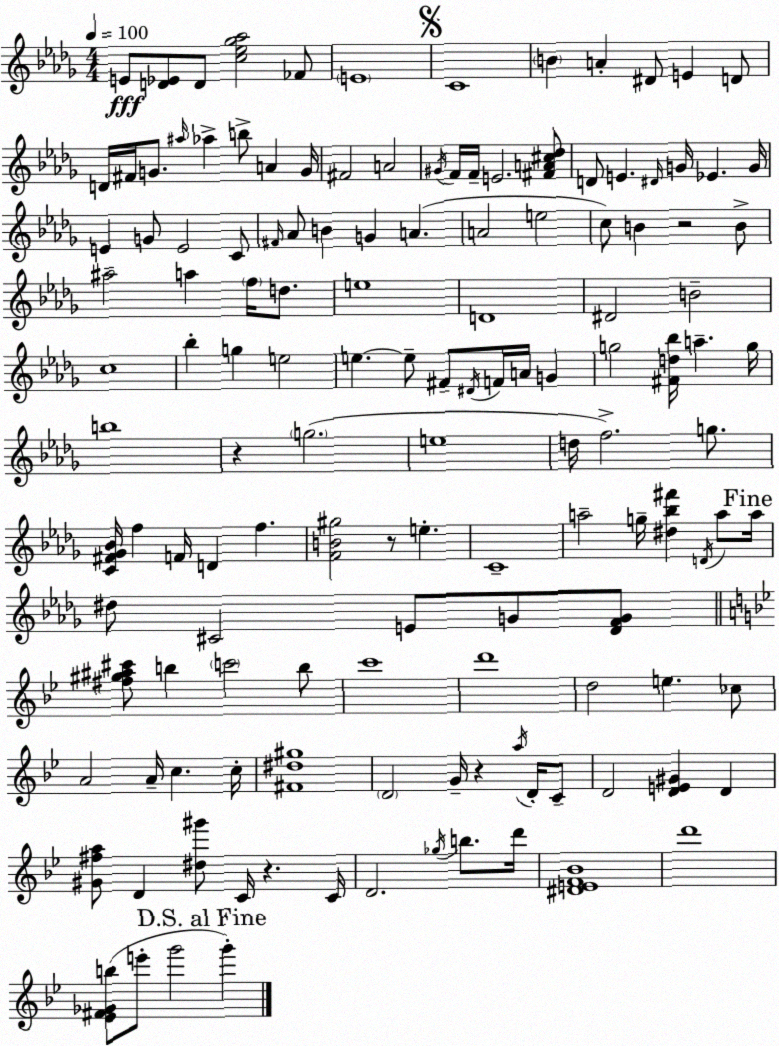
X:1
T:
M:4/4
L:1/8
Q:1/4=100
K:Bbm
!fff!=E [=D_E] =D [c_ega]4 _F | =E8 !segno!| C8 | =B2 .=A2 ^D =E2 =D |
=D/2 ^F/2 =G3/2 {^a/2} !accent!_a2 !accent!=b =A2 =G/2 | ^F4 =A4 | {/^G/2} F/2 !tenuto!F/2 =E6 [^F=A^cd] | =D =E3 {^D/2} =G/2 _E3 =G/2 |
=E2 =G =E4 C | {^F/2} A =B2 =G2 (=A3 | =A4 =e4 | c) =B2 z4 !accent!=B |
!tenuto!^a4 =a2 f/2 =d3/2 | =e8 | =D8 | ^D4 !tenuto!=B4 |
c8 | .b2 =g2 =e4 | =e3- !tenuto!=e !tenuto!^F {/^D/2} =F/2 =A/2 =G2 | =g4 [^F=db]/2 !tenuto!=a3 =g/2 |
=b8 | z2 (=g6 | =e8 | =d/2 !accent!f6) =g3/2 |
[C^FGB]/2 =f2 =F/2 =D2 =f3 | [F=B^g]4 z .=e3 | !tenuto!C8 | !tenuto!=a4 !tenuto!=g/2 [^db^f']2 {/=D/2} =a =a/2 "^Fine"|
^d ^C4 =E =G [_DF=G] ||
K:Gm
[^f^g^a^c'] =b2 =c'4 =b | c'8 | d'8 | d4 =e3 _c |
A4 !tenuto!A/2 c3 .c/2 | [^F^d^g]8 | D4 !tenuto!G/2 z2 {/a/2} .D/2 !tenuto!C | D4 [D=E^G]2 D2 |
[^G^fa] D2 [^d^g'] C/2 z3 C/2 | D6 {/_g/2} =b3/2 d'/2 | [^D=EFB]8 | d'8 |
([E^F_G=b] .=e' =g'4 .=g'2) "^D.S. al Fine"|]